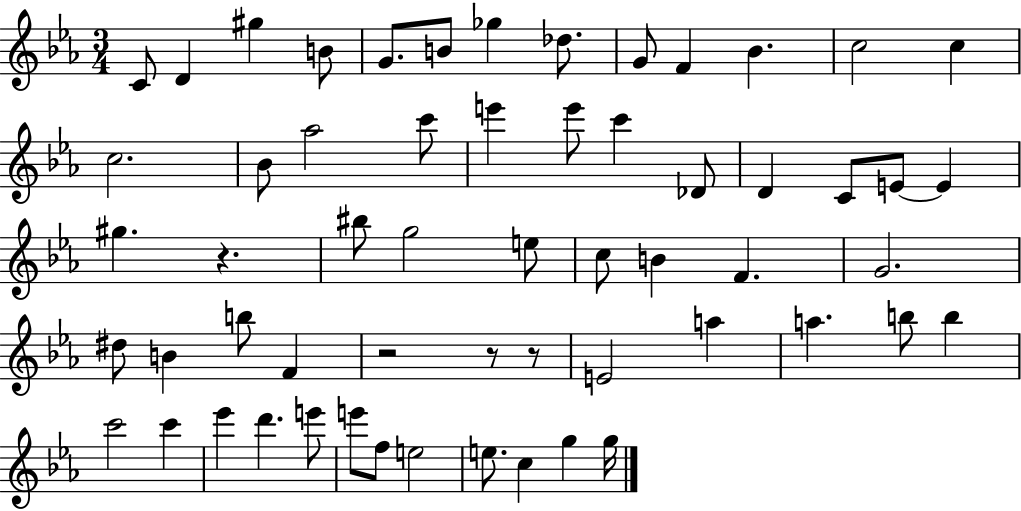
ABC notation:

X:1
T:
M:3/4
L:1/8
K:Eb
C D2 ^g2 =B | G3/2 =B _g2 _d3/2 | G F2 B3 | c4 c2 |
c6 | B a4 c' | =e'2 =e' c'2 _D | D2 C =E- =E2 |
^g3 z3 | ^b g4 =e | c =B2 F3 | G6 |
^d =B2 =b F2 | z4 z z | =E4 =a2 | =a3 =b =b2 |
c'4 c'2 | e'2 d'3 =e' | =e' f =e4 | =e3/2 c2 g2 g/2 |]